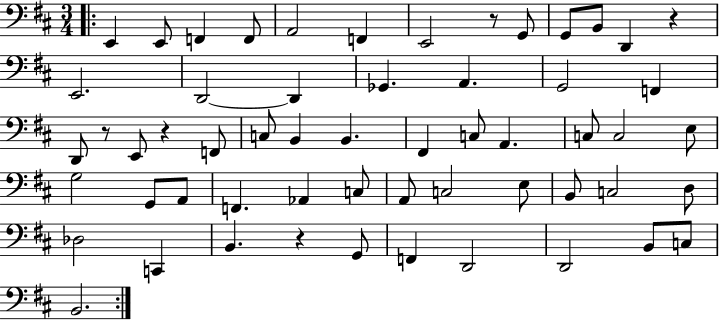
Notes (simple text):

E2/q E2/e F2/q F2/e A2/h F2/q E2/h R/e G2/e G2/e B2/e D2/q R/q E2/h. D2/h D2/q Gb2/q. A2/q. G2/h F2/q D2/e R/e E2/e R/q F2/e C3/e B2/q B2/q. F#2/q C3/e A2/q. C3/e C3/h E3/e G3/h G2/e A2/e F2/q. Ab2/q C3/e A2/e C3/h E3/e B2/e C3/h D3/e Db3/h C2/q B2/q. R/q G2/e F2/q D2/h D2/h B2/e C3/e B2/h.